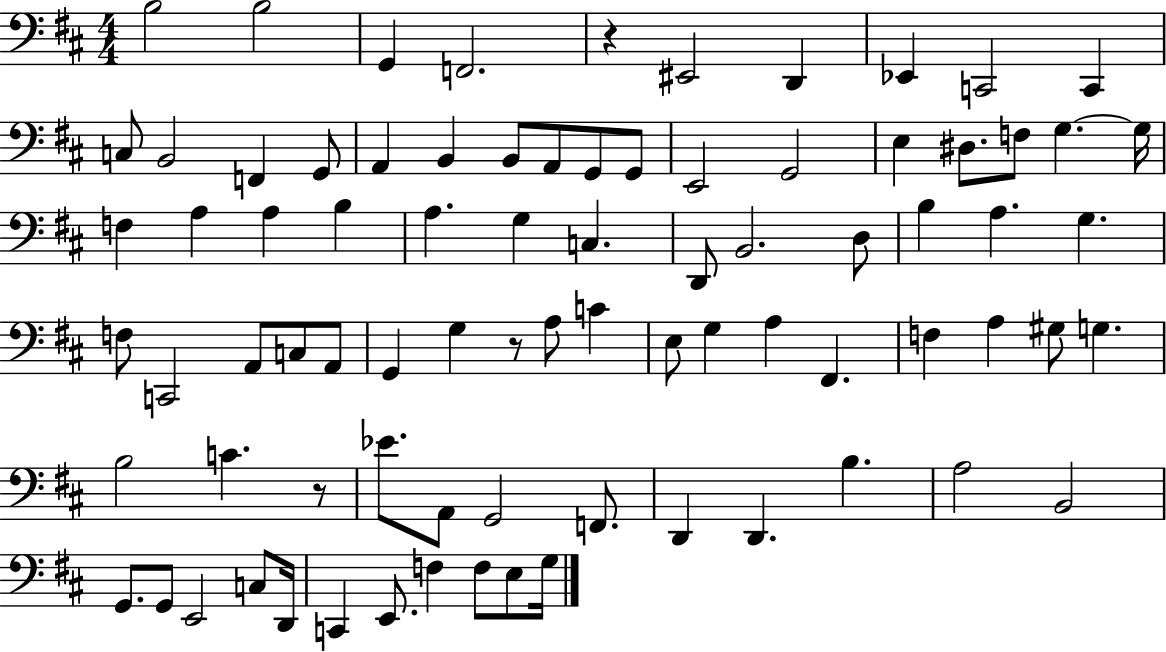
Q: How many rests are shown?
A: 3